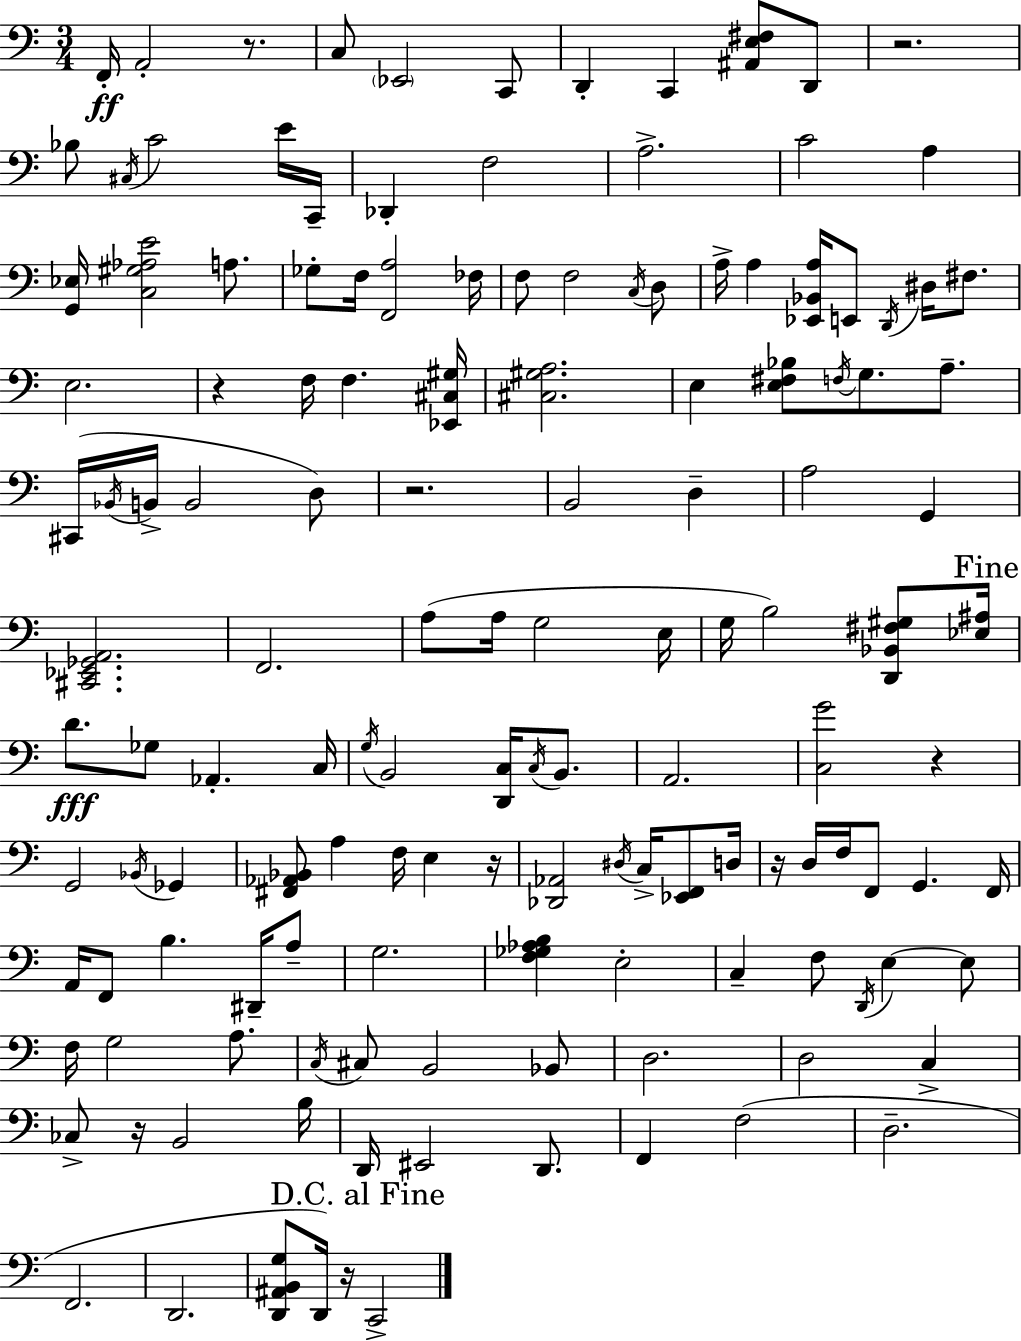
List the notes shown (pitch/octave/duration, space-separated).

F2/s A2/h R/e. C3/e Eb2/h C2/e D2/q C2/q [A#2,E3,F#3]/e D2/e R/h. Bb3/e {C#3/s} C4/h E4/s C2/s Db2/q F3/h A3/h. C4/h A3/q [G2,Eb3]/s [C3,G#3,Ab3,E4]/h A3/e. Gb3/e F3/s [F2,A3]/h Fb3/s F3/e F3/h {C3/s} D3/e A3/s A3/q [Eb2,Bb2,A3]/s E2/e {D2/s} D#3/s F#3/e. E3/h. R/q F3/s F3/q. [Eb2,C#3,G#3]/s [C#3,G#3,A3]/h. E3/q [E3,F#3,Bb3]/e {F3/s} G3/e. A3/e. C#2/s {Bb2/s} B2/s B2/h D3/e R/h. B2/h D3/q A3/h G2/q [C#2,Eb2,Gb2,A2]/h. F2/h. A3/e A3/s G3/h E3/s G3/s B3/h [D2,Bb2,F#3,G#3]/e [Eb3,A#3]/s D4/e. Gb3/e Ab2/q. C3/s {G3/s} B2/h [D2,C3]/s {C3/s} B2/e. A2/h. [C3,G4]/h R/q G2/h {Bb2/s} Gb2/q [F#2,Ab2,Bb2]/e A3/q F3/s E3/q R/s [Db2,Ab2]/h {D#3/s} C3/s [Eb2,F2]/e D3/s R/s D3/s F3/s F2/e G2/q. F2/s A2/s F2/e B3/q. D#2/s A3/e G3/h. [F3,Gb3,Ab3,B3]/q E3/h C3/q F3/e {D2/s} E3/q E3/e F3/s G3/h A3/e. {C3/s} C#3/e B2/h Bb2/e D3/h. D3/h C3/q Cb3/e R/s B2/h B3/s D2/s E#2/h D2/e. F2/q F3/h D3/h. F2/h. D2/h. [D2,A#2,B2,G3]/e D2/s R/s C2/h